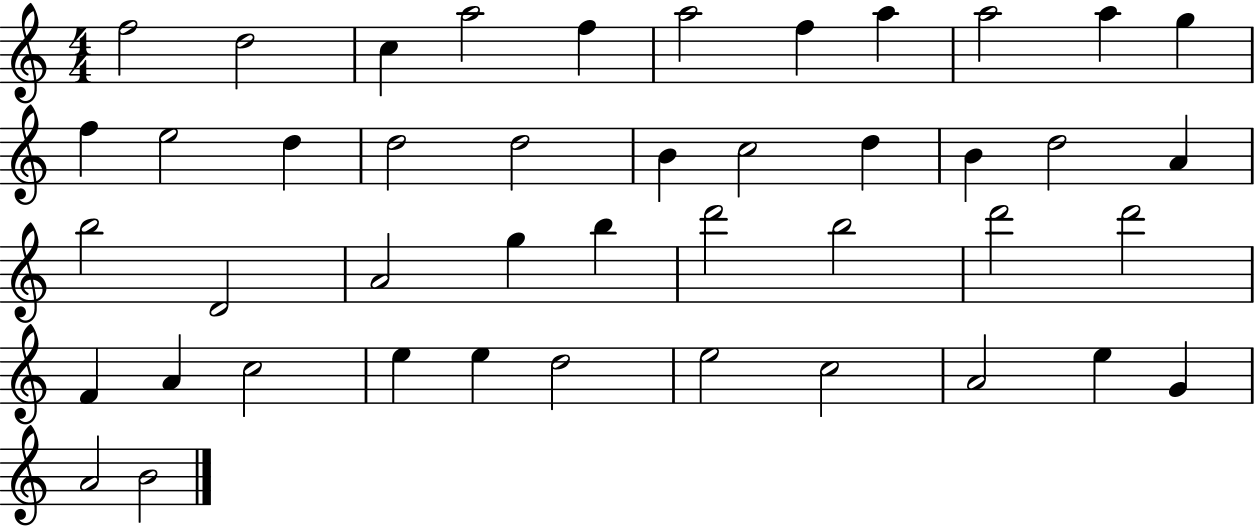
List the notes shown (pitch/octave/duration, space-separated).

F5/h D5/h C5/q A5/h F5/q A5/h F5/q A5/q A5/h A5/q G5/q F5/q E5/h D5/q D5/h D5/h B4/q C5/h D5/q B4/q D5/h A4/q B5/h D4/h A4/h G5/q B5/q D6/h B5/h D6/h D6/h F4/q A4/q C5/h E5/q E5/q D5/h E5/h C5/h A4/h E5/q G4/q A4/h B4/h